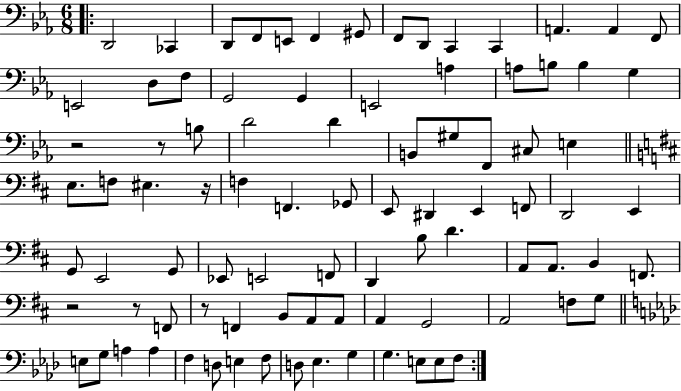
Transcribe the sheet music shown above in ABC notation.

X:1
T:
M:6/8
L:1/8
K:Eb clef=bass
|: D,,4 _C,,2 | D,, F,, =E,, F,,2 ^G,, | F,, D,, C,,2 C,,2 | =A,,3 =A,,2 F,, |
=E,,4 D, F, | G,,4 G,,2 | =E,,4 =A,2 | =A, =B, =B,2 G,2 |
z4 z =B, | D4 D2 | =B,, ^G, F,, ^C, =E,2 ||
K:Bm clef=bass
E,3/2 =F, ^E,3 z/2 | =F,2 =F,,3 _G,, | E,, ^D,,2 E,,2 =F,, | D,,4 E,,2 |
G,, E,,4 G,, | _E,, =E,,4 =F,, | D,,2 B, D3 | A,, A,,3/2 B,,2 =F,,3/2 |
z4 z =F,, | z =F,,2 B,, A,, A,, | A,,2 G,,4 | A,,4 =F, G, ||
K:Ab clef=bass
=E, G, =A,2 =A,2 | F,2 =D, =E,2 F, | =D, E,3 G,2 | G,3 =E, =E, F, :|